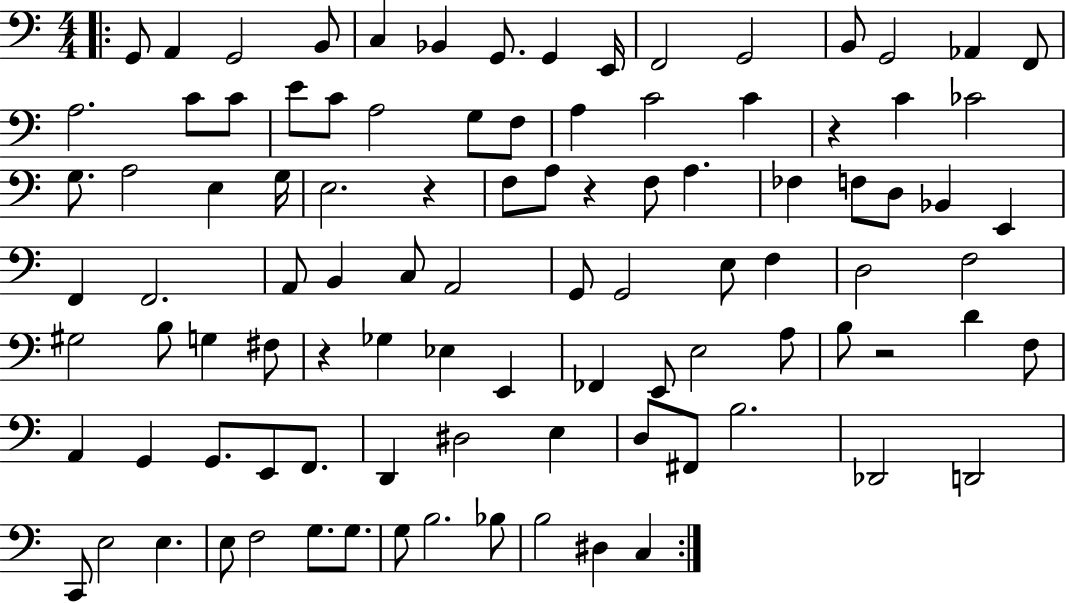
X:1
T:
M:4/4
L:1/8
K:C clef=bass
|: G,, A,,2 G,,4 B,, | C,2 _B,,2 G,,3/2 G,,2 E,,/2 | F,,4 G,,4 | B,, G,,4 _A,,2 F,, |
A,6 C C | E C A,4 G, F, | A,2 C4 C2 | z2 C2 _C4 |
G,3/2 A,4 E,2 G,/2 | E,6 z2 | F, A, z2 F, A,3 | _F,2 =F, D, _B,,2 E,,2 |
F,,2 F,,6 | A,, B,,2 C, A,,4 | G,, G,,4 E, F,2 | D,4 F,4 |
^G,4 B, =G,2 ^F, | z2 _G,2 _E,2 =E,,2 | _F,,2 E,, E,4 A, | B, z4 D2 F, |
A,,2 G,,2 G,,3/2 E,, F,,3/2 | D,,2 ^D,4 E,2 | D, ^F,, B,6 | _D,,4 =D,,4 |
C,, E,4 E,3 | E, F,4 G,3/2 G,3/2 | G, B,6 _B, | B,4 ^D,2 C,2 :|